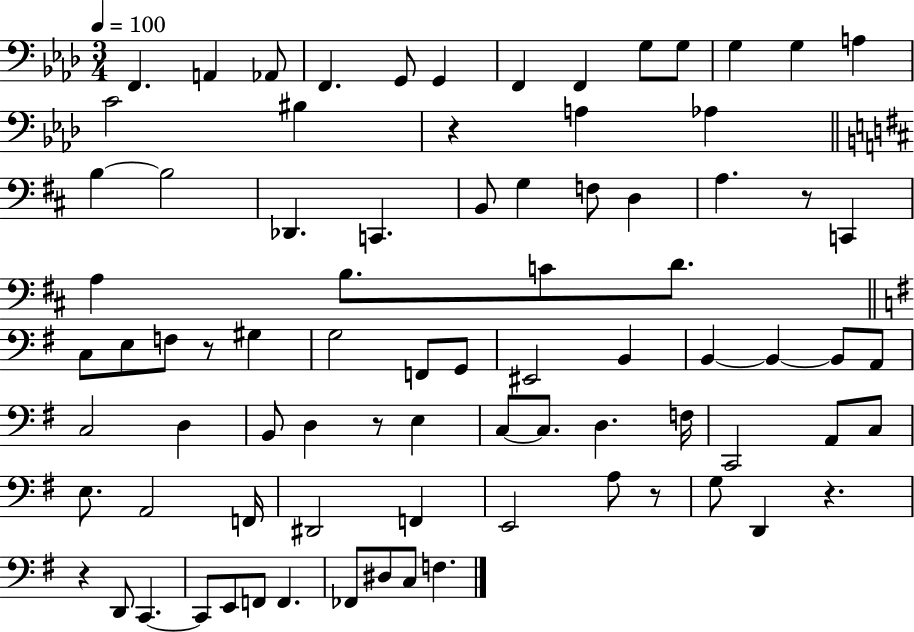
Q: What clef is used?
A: bass